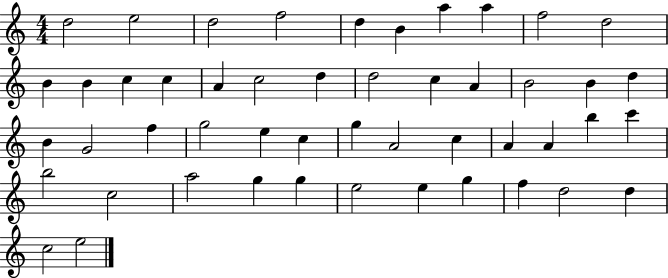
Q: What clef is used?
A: treble